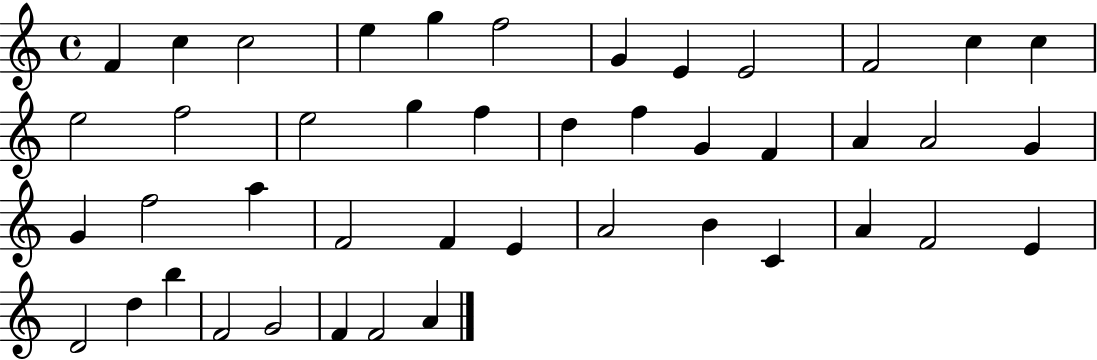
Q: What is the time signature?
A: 4/4